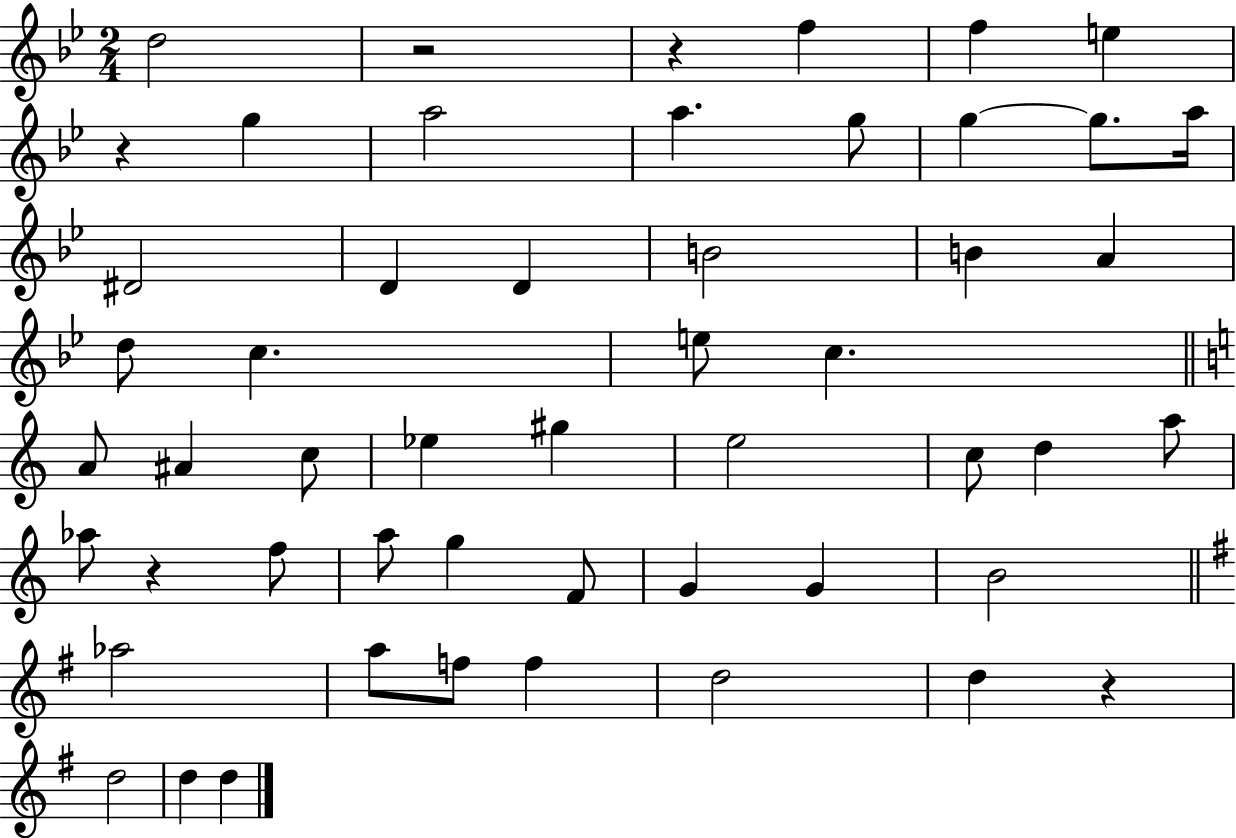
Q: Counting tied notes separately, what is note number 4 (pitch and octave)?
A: E5